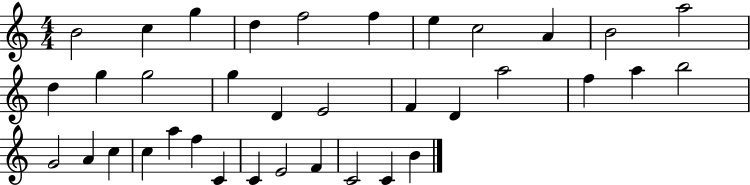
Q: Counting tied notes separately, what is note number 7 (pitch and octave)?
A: E5